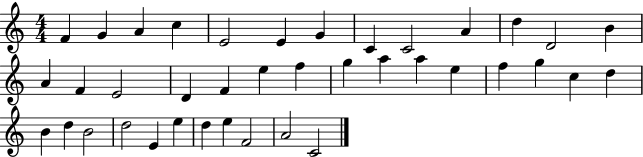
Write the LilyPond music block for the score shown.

{
  \clef treble
  \numericTimeSignature
  \time 4/4
  \key c \major
  f'4 g'4 a'4 c''4 | e'2 e'4 g'4 | c'4 c'2 a'4 | d''4 d'2 b'4 | \break a'4 f'4 e'2 | d'4 f'4 e''4 f''4 | g''4 a''4 a''4 e''4 | f''4 g''4 c''4 d''4 | \break b'4 d''4 b'2 | d''2 e'4 e''4 | d''4 e''4 f'2 | a'2 c'2 | \break \bar "|."
}